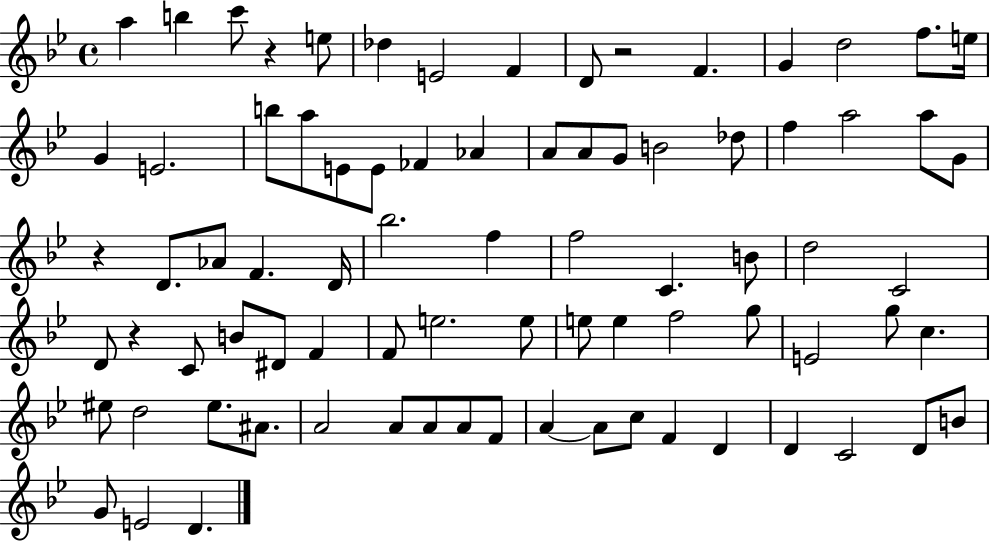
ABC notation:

X:1
T:
M:C
L:1/8
K:Bb
a2 =b2 c' z2 =e | _d2 =E4 F2 | D z4 F3 | G2 d4 f3/2 =e/2 |
G2 =E6 | =b a =E =E _F2 _A2 | A A G =B4 _d | f2 a4 a G |
z2 D3/2 _A F3 D/2 | b6 f2 | f4 C3 =B | d4 C4 |
D z2 C =B ^D F2 | F =e6 =e | =e =e2 f4 g | =E4 g c3 |
^e d4 ^e3/2 ^A3/2 | A4 A A A F | A2- A c F2 D2 | D2 C4 D =B |
G =E4 D3 |]